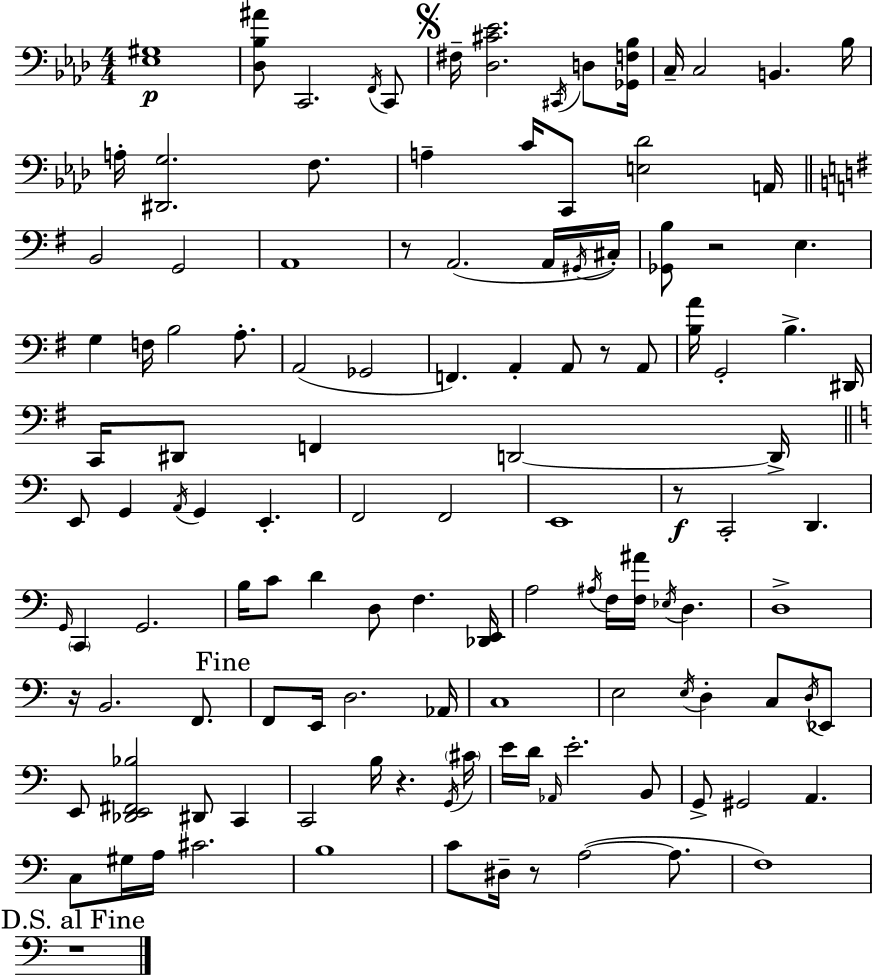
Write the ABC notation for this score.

X:1
T:
M:4/4
L:1/8
K:Ab clef=bass
!p![E,^G,]8 | [D,B,^A] C,,6 {/F,,/2} C,, !segno!| !tenuto!^F,/2 [D,^CE]6 {/^C,,/2} =D, [_G,,=F,B,]/2 | !tenuto!C,/2 C,4 =B,,3 _B,/2 |
.=A,/2 [^D,,G,]6 F,3/2 | !tenuto!=A,2 C/2 C,, [=E,D]4 =A,,/2 ||
K:Em clef=bass
B,,4 G,,4 | A,,8 | z (A,,6 A,,/2 {/^G,,/2} .^C,/2) | [_G,,B,] z4 E,3 |
G,2 =F,/2 B,4 .A,3/2 | (A,,4 _G,,4 | =F,,3) .A,,2 A,, z A,, | [B,A]/2 .G,,4 !accent!B,3 ^D,,/2 |
C,,/2 ^D,, =F,,2 =D,,4- !accent!=D,,/2 ||
K:C clef=bass
E,, G,,2 {/A,,/2} G,,2 .E,,3 | F,,4 F,,4 | E,,8 | !f!z .C,,4 D,,3 |
{G,,/2} C,,2 G,,6 | B,/2 C D2 D, F,3 [_D,,E,,]/2 | A,4 {/^A,/2} F,/2 [F,^A]/2 {/_E,/2} D,3 | !accent!D,8 |
z/2 B,,6 F,,3/2 "^Fine"| F,, E,,/2 D,6 _A,,/2 | C,8 | E,4 {/E,/2} .D,2 C, {/D,/2} _E,, |
E,, [_D,,E,,^F,,_B,]4 ^D,, C,,2 | C,,4 B,/2 z3 {/G,,/2} ^C/2 | E/2 D/2 {_A,,/2} .E6 B,, | !accent!G,, ^G,,4 A,,3 |
C, ^G,/2 A,/2 ^C6 | B,8 | C !tenuto!^D,/2 z (A,4- A,3/2 | F,8) |
z8 "^D.S. al Fine"|]